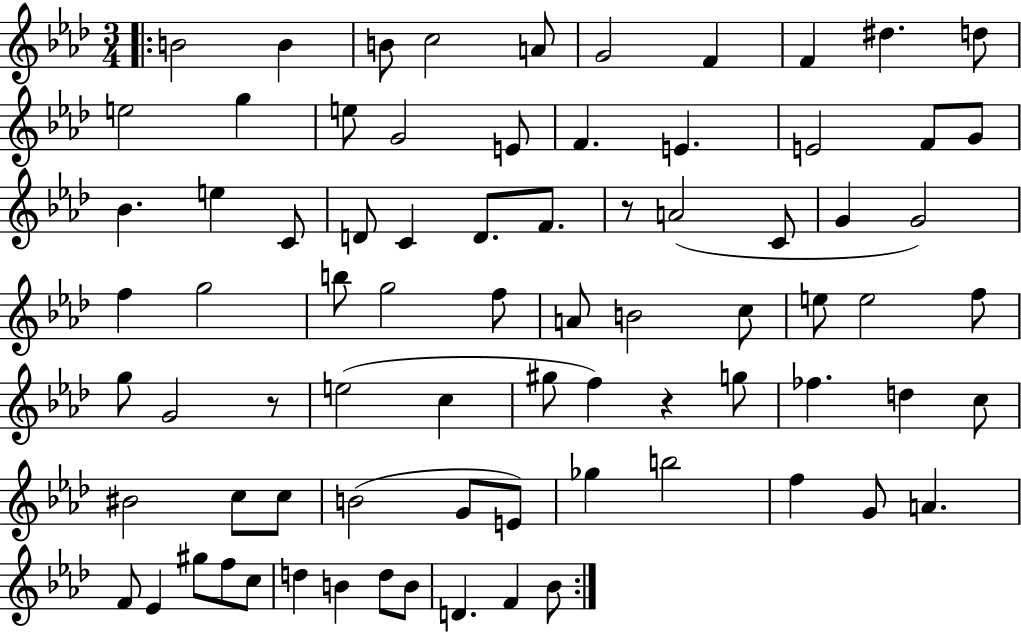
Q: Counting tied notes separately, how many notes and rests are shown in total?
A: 78